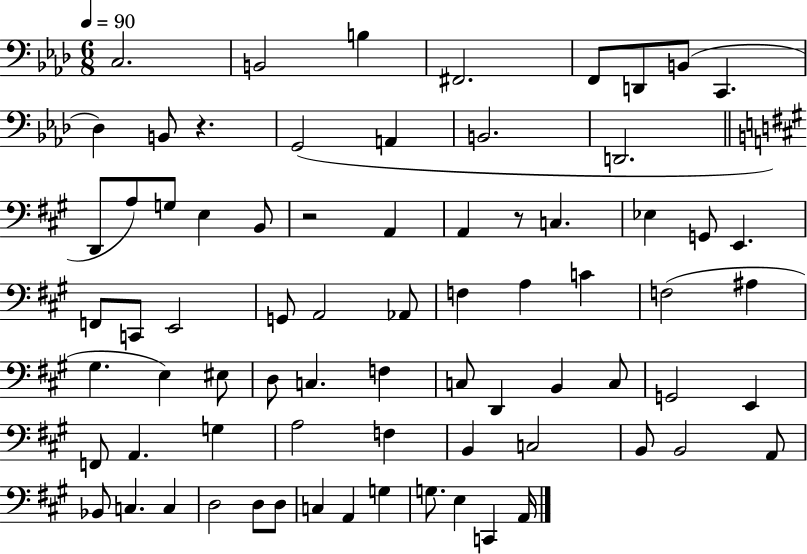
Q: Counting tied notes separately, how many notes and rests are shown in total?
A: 74